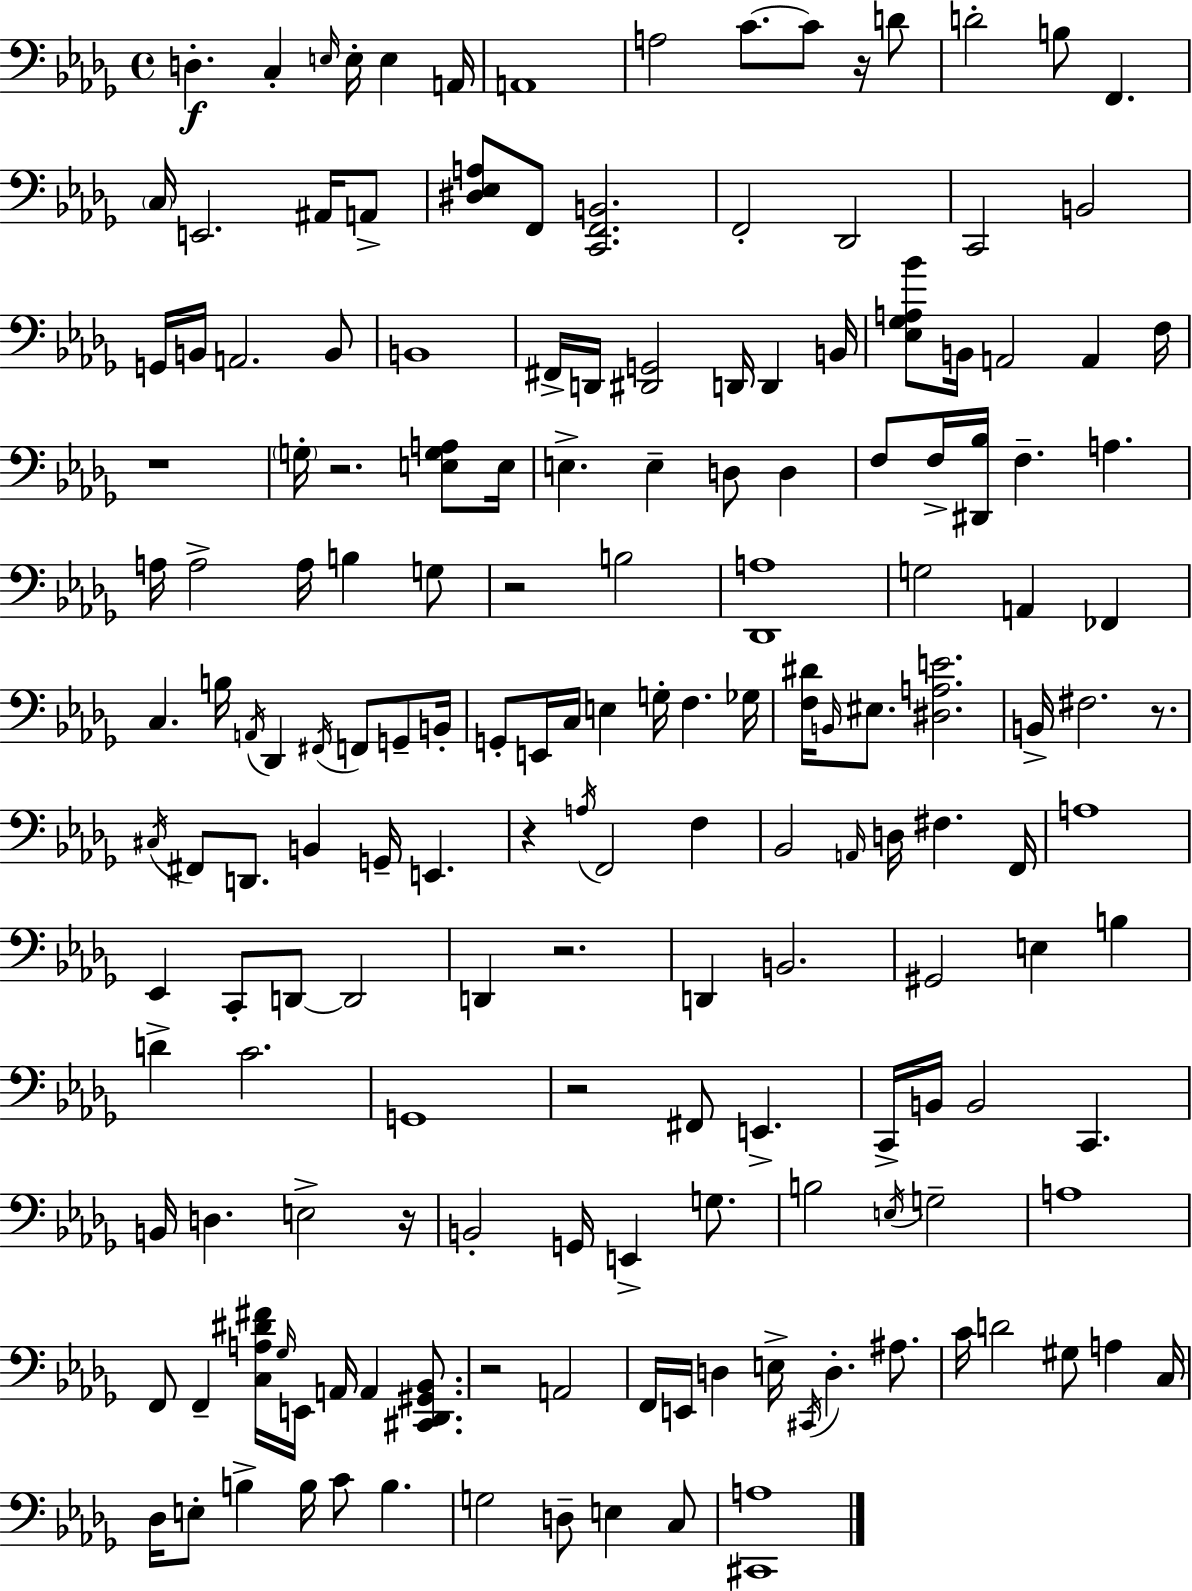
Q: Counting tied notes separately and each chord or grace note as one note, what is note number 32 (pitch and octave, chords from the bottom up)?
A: D2